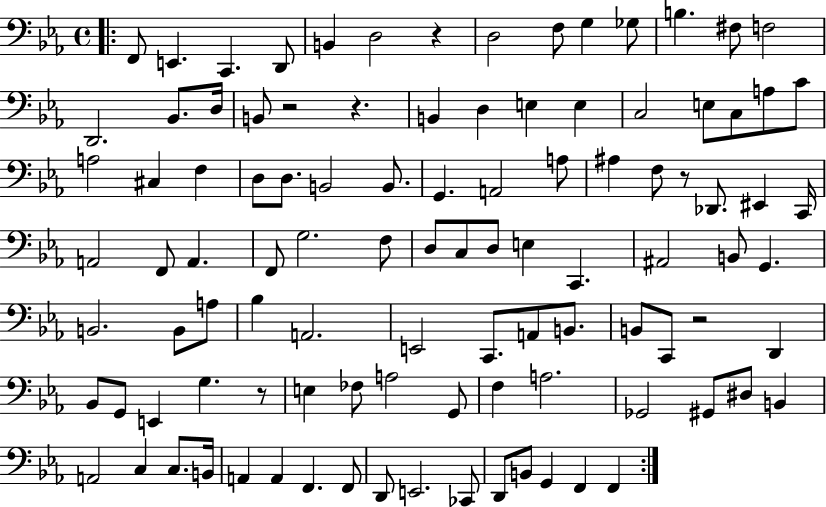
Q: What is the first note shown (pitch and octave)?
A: F2